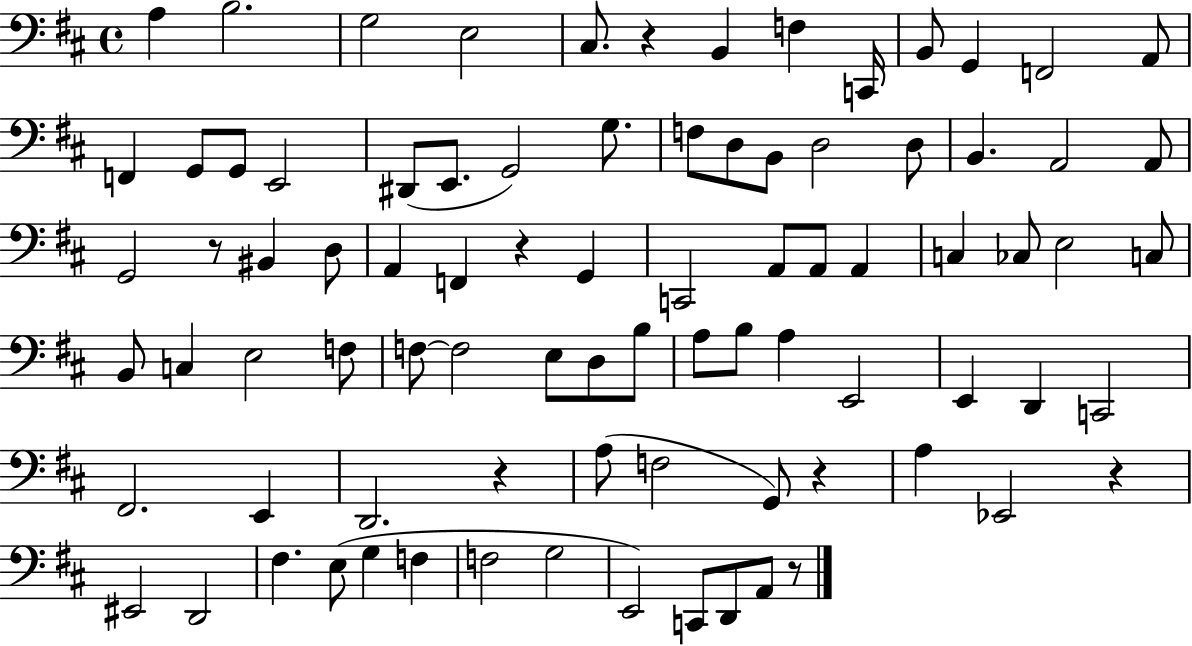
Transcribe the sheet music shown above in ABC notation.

X:1
T:
M:C
L:1/8
K:D clef=bass
A,2 B,6 | G,4 E,4 | C,3/2 z2 B,,2 =F,2 =C,,/2 | B,, G,,2 =F,,4 A,, |
=F,,2 G,, G,, E,,4 | (^D,, E,,3/2 G,,4) G,3/2 | =F, D, B,, D,4 D, | B,,3 A,,4 A,, |
G,,4 z ^B,,2 D, | A,,2 =F,,2 z2 G,,2 | =C,,4 A,, A,, A,,2 | =C,2 _C, E,4 =C, |
B,, =C,2 E,4 =F, | =F,- =F,4 E, D, B, | A, B, A,2 E,,4 | E,,2 D,,2 =C,,4 |
F,,6 E,,2 | D,,6 z2 | (A, =F,4 G,,) z2 | A,2 _E,,4 z2 |
^E,,4 D,,4 | F,3 (E, G,2 =F,2 | =F,4 G,4 | E,,4) =C,, D,, A,, z |]